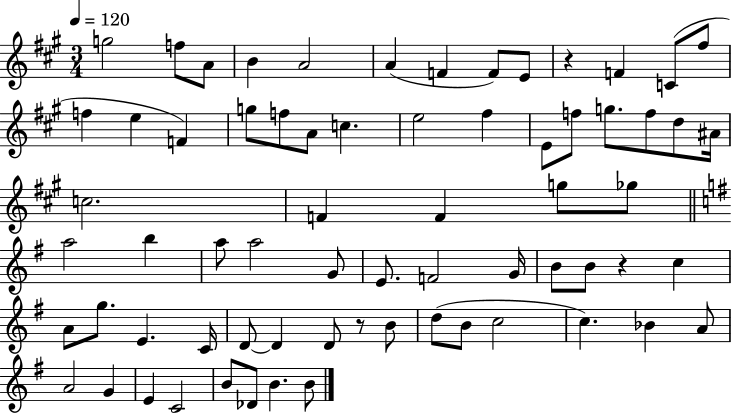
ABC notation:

X:1
T:
M:3/4
L:1/8
Q:1/4=120
K:A
=g4 =f A | B2 A4 | (A2 =F2 =F) E | z2 =F2 (=C ^f |
=f2 e2 =F2) | =g =f A =c3 | e4 f2 | E =f =g3/2 =f d ^A/2 |
=c6 | =F2 =F2 =g _g ||
K:Em
a4 b2 | a a4 G | E3/2 =F4 G/2 | B B z2 c2 |
A g3/2 E3 C/2 | D- D2 D z B | (d B c4 | c3) _B2 A |
A4 G2 | E2 C4 | B _D B3 B |]